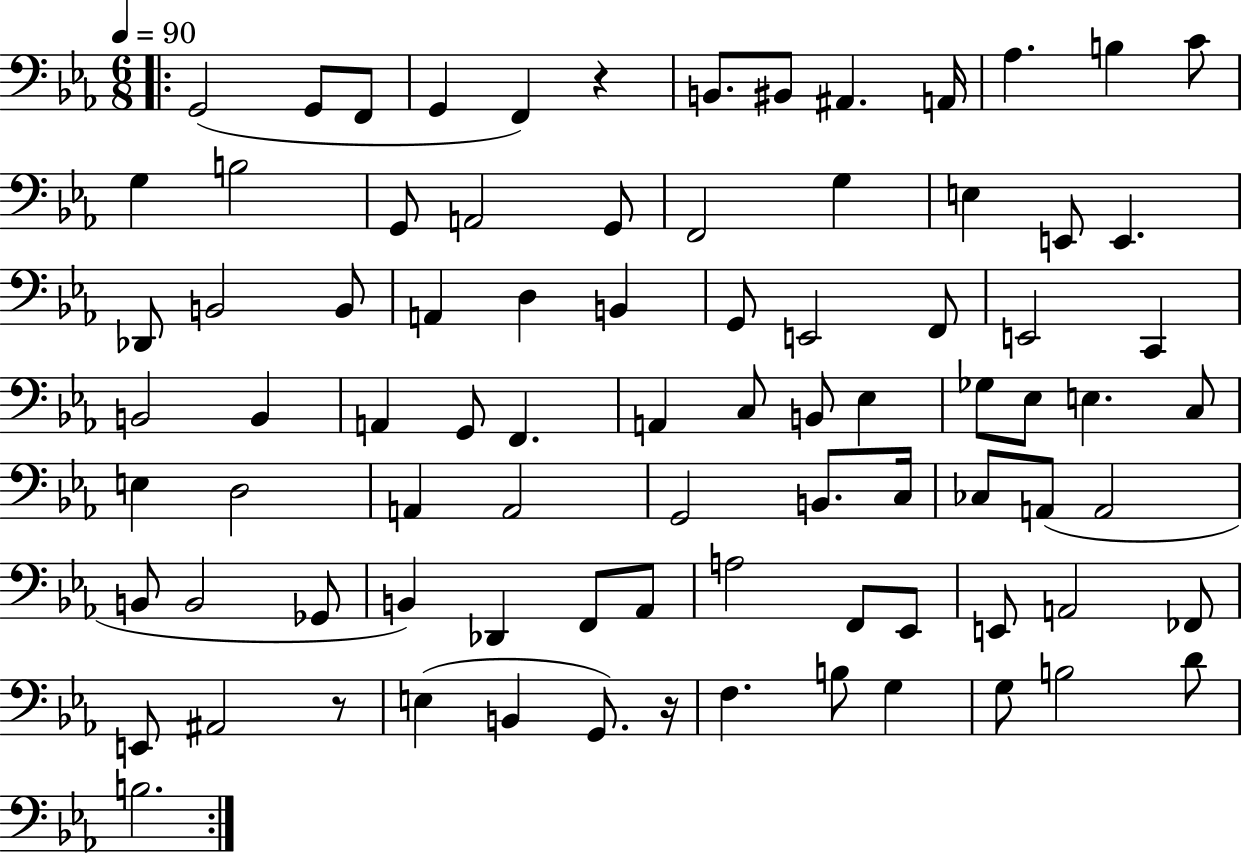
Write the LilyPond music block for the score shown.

{
  \clef bass
  \numericTimeSignature
  \time 6/8
  \key ees \major
  \tempo 4 = 90
  \repeat volta 2 { \bar ".|:" g,2( g,8 f,8 | g,4 f,4) r4 | b,8. bis,8 ais,4. a,16 | aes4. b4 c'8 | \break g4 b2 | g,8 a,2 g,8 | f,2 g4 | e4 e,8 e,4. | \break des,8 b,2 b,8 | a,4 d4 b,4 | g,8 e,2 f,8 | e,2 c,4 | \break b,2 b,4 | a,4 g,8 f,4. | a,4 c8 b,8 ees4 | ges8 ees8 e4. c8 | \break e4 d2 | a,4 a,2 | g,2 b,8. c16 | ces8 a,8( a,2 | \break b,8 b,2 ges,8 | b,4) des,4 f,8 aes,8 | a2 f,8 ees,8 | e,8 a,2 fes,8 | \break e,8 ais,2 r8 | e4( b,4 g,8.) r16 | f4. b8 g4 | g8 b2 d'8 | \break b2. | }
}